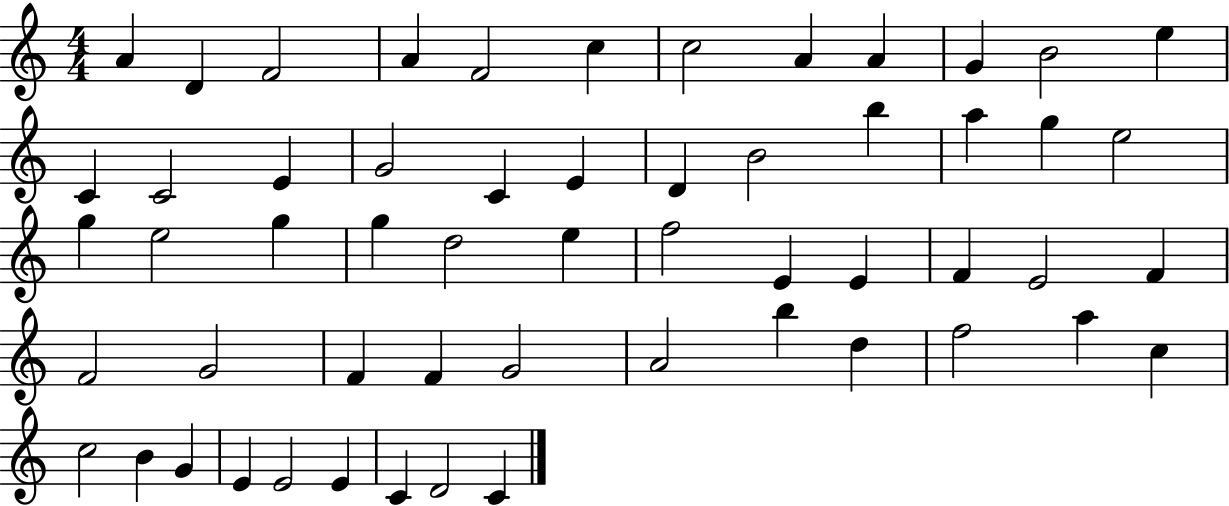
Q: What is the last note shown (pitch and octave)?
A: C4